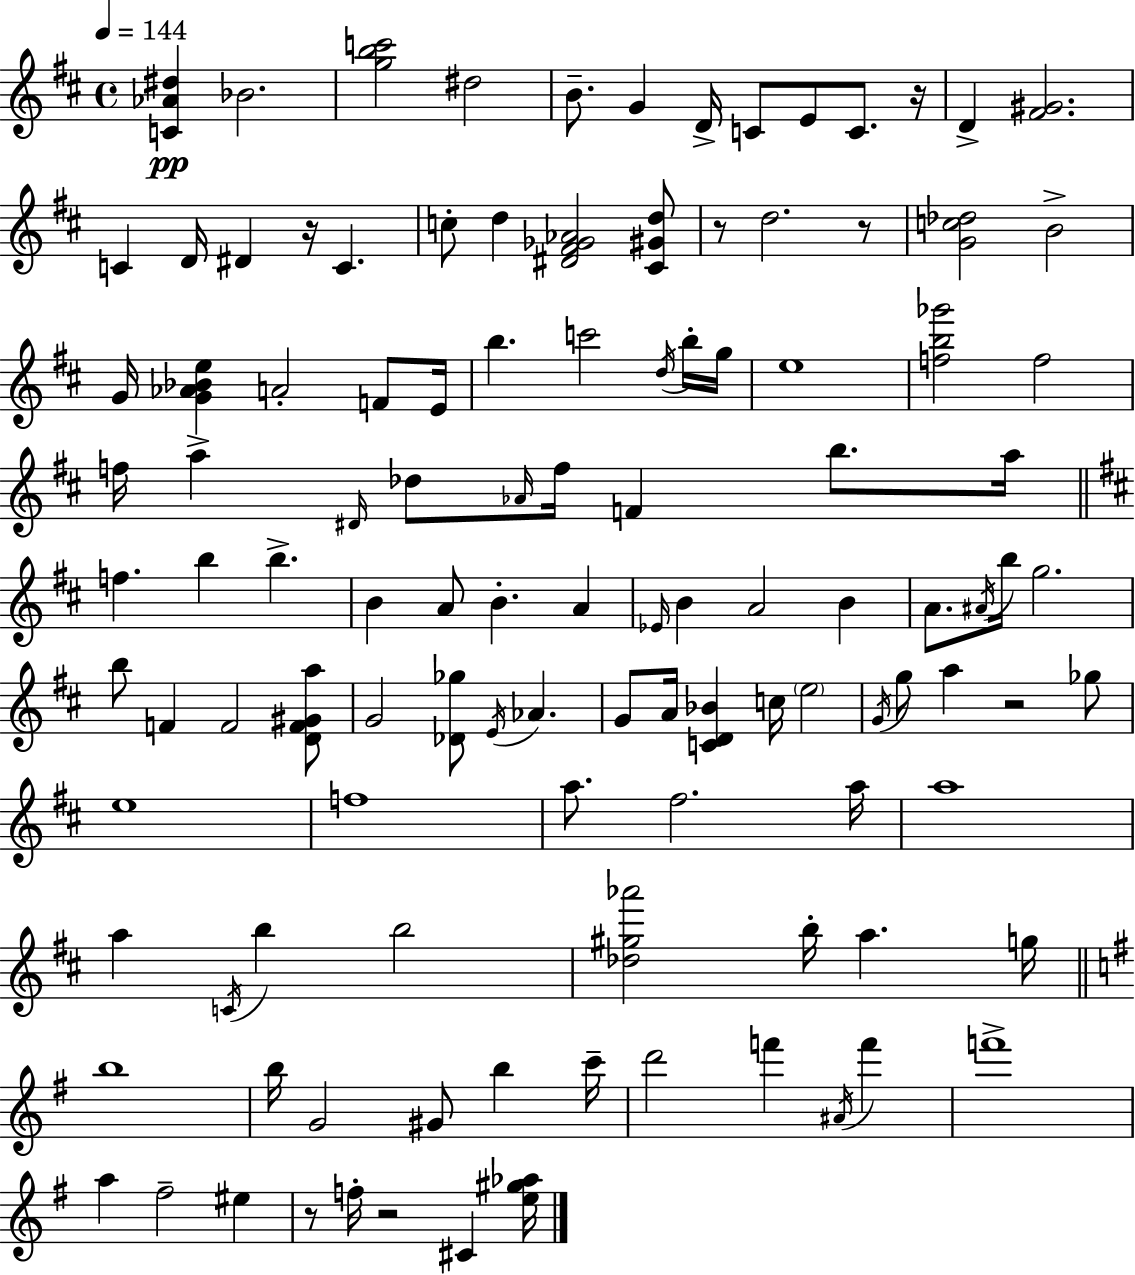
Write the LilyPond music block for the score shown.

{
  \clef treble
  \time 4/4
  \defaultTimeSignature
  \key d \major
  \tempo 4 = 144
  <c' aes' dis''>4\pp bes'2. | <g'' b'' c'''>2 dis''2 | b'8.-- g'4 d'16-> c'8 e'8 c'8. r16 | d'4-> <fis' gis'>2. | \break c'4 d'16 dis'4 r16 c'4. | c''8-. d''4 <dis' fis' ges' aes'>2 <cis' gis' d''>8 | r8 d''2. r8 | <g' c'' des''>2 b'2-> | \break g'16 <g' aes' bes' e''>4 a'2-. f'8 e'16 | b''4. c'''2 \acciaccatura { d''16 } b''16-. g''16 | e''1 | <f'' b'' ges'''>2 f''2 | \break f''16 a''4-> \grace { dis'16 } des''8 \grace { aes'16 } f''16 f'4 b''8. a''16 | \bar "||" \break \key d \major f''4. b''4 b''4.-> | b'4 a'8 b'4.-. a'4 | \grace { ees'16 } b'4 a'2 b'4 | a'8. \acciaccatura { ais'16 } b''16 g''2. | \break b''8 f'4 f'2 <d' f' gis' a''>8 | g'2 <des' ges''>8 \acciaccatura { e'16 } aes'4. | g'8 a'16 <c' d' bes'>4 c''16 \parenthesize e''2 | \acciaccatura { g'16 } g''8 a''4 r2 ges''8 | \break e''1 | f''1 | a''8. fis''2. a''16 | a''1 | \break a''4 \acciaccatura { c'16 } b''4 b''2 | <des'' gis'' aes'''>2 b''16-. a''4. g''16 | \bar "||" \break \key e \minor b''1 | b''16 g'2 gis'8 b''4 c'''16-- | d'''2 f'''4 \acciaccatura { ais'16 } f'''4 | f'''1-> | \break a''4 fis''2-- eis''4 | r8 f''16-. r2 cis'4 <e'' gis'' aes''>16 | \bar "|."
}